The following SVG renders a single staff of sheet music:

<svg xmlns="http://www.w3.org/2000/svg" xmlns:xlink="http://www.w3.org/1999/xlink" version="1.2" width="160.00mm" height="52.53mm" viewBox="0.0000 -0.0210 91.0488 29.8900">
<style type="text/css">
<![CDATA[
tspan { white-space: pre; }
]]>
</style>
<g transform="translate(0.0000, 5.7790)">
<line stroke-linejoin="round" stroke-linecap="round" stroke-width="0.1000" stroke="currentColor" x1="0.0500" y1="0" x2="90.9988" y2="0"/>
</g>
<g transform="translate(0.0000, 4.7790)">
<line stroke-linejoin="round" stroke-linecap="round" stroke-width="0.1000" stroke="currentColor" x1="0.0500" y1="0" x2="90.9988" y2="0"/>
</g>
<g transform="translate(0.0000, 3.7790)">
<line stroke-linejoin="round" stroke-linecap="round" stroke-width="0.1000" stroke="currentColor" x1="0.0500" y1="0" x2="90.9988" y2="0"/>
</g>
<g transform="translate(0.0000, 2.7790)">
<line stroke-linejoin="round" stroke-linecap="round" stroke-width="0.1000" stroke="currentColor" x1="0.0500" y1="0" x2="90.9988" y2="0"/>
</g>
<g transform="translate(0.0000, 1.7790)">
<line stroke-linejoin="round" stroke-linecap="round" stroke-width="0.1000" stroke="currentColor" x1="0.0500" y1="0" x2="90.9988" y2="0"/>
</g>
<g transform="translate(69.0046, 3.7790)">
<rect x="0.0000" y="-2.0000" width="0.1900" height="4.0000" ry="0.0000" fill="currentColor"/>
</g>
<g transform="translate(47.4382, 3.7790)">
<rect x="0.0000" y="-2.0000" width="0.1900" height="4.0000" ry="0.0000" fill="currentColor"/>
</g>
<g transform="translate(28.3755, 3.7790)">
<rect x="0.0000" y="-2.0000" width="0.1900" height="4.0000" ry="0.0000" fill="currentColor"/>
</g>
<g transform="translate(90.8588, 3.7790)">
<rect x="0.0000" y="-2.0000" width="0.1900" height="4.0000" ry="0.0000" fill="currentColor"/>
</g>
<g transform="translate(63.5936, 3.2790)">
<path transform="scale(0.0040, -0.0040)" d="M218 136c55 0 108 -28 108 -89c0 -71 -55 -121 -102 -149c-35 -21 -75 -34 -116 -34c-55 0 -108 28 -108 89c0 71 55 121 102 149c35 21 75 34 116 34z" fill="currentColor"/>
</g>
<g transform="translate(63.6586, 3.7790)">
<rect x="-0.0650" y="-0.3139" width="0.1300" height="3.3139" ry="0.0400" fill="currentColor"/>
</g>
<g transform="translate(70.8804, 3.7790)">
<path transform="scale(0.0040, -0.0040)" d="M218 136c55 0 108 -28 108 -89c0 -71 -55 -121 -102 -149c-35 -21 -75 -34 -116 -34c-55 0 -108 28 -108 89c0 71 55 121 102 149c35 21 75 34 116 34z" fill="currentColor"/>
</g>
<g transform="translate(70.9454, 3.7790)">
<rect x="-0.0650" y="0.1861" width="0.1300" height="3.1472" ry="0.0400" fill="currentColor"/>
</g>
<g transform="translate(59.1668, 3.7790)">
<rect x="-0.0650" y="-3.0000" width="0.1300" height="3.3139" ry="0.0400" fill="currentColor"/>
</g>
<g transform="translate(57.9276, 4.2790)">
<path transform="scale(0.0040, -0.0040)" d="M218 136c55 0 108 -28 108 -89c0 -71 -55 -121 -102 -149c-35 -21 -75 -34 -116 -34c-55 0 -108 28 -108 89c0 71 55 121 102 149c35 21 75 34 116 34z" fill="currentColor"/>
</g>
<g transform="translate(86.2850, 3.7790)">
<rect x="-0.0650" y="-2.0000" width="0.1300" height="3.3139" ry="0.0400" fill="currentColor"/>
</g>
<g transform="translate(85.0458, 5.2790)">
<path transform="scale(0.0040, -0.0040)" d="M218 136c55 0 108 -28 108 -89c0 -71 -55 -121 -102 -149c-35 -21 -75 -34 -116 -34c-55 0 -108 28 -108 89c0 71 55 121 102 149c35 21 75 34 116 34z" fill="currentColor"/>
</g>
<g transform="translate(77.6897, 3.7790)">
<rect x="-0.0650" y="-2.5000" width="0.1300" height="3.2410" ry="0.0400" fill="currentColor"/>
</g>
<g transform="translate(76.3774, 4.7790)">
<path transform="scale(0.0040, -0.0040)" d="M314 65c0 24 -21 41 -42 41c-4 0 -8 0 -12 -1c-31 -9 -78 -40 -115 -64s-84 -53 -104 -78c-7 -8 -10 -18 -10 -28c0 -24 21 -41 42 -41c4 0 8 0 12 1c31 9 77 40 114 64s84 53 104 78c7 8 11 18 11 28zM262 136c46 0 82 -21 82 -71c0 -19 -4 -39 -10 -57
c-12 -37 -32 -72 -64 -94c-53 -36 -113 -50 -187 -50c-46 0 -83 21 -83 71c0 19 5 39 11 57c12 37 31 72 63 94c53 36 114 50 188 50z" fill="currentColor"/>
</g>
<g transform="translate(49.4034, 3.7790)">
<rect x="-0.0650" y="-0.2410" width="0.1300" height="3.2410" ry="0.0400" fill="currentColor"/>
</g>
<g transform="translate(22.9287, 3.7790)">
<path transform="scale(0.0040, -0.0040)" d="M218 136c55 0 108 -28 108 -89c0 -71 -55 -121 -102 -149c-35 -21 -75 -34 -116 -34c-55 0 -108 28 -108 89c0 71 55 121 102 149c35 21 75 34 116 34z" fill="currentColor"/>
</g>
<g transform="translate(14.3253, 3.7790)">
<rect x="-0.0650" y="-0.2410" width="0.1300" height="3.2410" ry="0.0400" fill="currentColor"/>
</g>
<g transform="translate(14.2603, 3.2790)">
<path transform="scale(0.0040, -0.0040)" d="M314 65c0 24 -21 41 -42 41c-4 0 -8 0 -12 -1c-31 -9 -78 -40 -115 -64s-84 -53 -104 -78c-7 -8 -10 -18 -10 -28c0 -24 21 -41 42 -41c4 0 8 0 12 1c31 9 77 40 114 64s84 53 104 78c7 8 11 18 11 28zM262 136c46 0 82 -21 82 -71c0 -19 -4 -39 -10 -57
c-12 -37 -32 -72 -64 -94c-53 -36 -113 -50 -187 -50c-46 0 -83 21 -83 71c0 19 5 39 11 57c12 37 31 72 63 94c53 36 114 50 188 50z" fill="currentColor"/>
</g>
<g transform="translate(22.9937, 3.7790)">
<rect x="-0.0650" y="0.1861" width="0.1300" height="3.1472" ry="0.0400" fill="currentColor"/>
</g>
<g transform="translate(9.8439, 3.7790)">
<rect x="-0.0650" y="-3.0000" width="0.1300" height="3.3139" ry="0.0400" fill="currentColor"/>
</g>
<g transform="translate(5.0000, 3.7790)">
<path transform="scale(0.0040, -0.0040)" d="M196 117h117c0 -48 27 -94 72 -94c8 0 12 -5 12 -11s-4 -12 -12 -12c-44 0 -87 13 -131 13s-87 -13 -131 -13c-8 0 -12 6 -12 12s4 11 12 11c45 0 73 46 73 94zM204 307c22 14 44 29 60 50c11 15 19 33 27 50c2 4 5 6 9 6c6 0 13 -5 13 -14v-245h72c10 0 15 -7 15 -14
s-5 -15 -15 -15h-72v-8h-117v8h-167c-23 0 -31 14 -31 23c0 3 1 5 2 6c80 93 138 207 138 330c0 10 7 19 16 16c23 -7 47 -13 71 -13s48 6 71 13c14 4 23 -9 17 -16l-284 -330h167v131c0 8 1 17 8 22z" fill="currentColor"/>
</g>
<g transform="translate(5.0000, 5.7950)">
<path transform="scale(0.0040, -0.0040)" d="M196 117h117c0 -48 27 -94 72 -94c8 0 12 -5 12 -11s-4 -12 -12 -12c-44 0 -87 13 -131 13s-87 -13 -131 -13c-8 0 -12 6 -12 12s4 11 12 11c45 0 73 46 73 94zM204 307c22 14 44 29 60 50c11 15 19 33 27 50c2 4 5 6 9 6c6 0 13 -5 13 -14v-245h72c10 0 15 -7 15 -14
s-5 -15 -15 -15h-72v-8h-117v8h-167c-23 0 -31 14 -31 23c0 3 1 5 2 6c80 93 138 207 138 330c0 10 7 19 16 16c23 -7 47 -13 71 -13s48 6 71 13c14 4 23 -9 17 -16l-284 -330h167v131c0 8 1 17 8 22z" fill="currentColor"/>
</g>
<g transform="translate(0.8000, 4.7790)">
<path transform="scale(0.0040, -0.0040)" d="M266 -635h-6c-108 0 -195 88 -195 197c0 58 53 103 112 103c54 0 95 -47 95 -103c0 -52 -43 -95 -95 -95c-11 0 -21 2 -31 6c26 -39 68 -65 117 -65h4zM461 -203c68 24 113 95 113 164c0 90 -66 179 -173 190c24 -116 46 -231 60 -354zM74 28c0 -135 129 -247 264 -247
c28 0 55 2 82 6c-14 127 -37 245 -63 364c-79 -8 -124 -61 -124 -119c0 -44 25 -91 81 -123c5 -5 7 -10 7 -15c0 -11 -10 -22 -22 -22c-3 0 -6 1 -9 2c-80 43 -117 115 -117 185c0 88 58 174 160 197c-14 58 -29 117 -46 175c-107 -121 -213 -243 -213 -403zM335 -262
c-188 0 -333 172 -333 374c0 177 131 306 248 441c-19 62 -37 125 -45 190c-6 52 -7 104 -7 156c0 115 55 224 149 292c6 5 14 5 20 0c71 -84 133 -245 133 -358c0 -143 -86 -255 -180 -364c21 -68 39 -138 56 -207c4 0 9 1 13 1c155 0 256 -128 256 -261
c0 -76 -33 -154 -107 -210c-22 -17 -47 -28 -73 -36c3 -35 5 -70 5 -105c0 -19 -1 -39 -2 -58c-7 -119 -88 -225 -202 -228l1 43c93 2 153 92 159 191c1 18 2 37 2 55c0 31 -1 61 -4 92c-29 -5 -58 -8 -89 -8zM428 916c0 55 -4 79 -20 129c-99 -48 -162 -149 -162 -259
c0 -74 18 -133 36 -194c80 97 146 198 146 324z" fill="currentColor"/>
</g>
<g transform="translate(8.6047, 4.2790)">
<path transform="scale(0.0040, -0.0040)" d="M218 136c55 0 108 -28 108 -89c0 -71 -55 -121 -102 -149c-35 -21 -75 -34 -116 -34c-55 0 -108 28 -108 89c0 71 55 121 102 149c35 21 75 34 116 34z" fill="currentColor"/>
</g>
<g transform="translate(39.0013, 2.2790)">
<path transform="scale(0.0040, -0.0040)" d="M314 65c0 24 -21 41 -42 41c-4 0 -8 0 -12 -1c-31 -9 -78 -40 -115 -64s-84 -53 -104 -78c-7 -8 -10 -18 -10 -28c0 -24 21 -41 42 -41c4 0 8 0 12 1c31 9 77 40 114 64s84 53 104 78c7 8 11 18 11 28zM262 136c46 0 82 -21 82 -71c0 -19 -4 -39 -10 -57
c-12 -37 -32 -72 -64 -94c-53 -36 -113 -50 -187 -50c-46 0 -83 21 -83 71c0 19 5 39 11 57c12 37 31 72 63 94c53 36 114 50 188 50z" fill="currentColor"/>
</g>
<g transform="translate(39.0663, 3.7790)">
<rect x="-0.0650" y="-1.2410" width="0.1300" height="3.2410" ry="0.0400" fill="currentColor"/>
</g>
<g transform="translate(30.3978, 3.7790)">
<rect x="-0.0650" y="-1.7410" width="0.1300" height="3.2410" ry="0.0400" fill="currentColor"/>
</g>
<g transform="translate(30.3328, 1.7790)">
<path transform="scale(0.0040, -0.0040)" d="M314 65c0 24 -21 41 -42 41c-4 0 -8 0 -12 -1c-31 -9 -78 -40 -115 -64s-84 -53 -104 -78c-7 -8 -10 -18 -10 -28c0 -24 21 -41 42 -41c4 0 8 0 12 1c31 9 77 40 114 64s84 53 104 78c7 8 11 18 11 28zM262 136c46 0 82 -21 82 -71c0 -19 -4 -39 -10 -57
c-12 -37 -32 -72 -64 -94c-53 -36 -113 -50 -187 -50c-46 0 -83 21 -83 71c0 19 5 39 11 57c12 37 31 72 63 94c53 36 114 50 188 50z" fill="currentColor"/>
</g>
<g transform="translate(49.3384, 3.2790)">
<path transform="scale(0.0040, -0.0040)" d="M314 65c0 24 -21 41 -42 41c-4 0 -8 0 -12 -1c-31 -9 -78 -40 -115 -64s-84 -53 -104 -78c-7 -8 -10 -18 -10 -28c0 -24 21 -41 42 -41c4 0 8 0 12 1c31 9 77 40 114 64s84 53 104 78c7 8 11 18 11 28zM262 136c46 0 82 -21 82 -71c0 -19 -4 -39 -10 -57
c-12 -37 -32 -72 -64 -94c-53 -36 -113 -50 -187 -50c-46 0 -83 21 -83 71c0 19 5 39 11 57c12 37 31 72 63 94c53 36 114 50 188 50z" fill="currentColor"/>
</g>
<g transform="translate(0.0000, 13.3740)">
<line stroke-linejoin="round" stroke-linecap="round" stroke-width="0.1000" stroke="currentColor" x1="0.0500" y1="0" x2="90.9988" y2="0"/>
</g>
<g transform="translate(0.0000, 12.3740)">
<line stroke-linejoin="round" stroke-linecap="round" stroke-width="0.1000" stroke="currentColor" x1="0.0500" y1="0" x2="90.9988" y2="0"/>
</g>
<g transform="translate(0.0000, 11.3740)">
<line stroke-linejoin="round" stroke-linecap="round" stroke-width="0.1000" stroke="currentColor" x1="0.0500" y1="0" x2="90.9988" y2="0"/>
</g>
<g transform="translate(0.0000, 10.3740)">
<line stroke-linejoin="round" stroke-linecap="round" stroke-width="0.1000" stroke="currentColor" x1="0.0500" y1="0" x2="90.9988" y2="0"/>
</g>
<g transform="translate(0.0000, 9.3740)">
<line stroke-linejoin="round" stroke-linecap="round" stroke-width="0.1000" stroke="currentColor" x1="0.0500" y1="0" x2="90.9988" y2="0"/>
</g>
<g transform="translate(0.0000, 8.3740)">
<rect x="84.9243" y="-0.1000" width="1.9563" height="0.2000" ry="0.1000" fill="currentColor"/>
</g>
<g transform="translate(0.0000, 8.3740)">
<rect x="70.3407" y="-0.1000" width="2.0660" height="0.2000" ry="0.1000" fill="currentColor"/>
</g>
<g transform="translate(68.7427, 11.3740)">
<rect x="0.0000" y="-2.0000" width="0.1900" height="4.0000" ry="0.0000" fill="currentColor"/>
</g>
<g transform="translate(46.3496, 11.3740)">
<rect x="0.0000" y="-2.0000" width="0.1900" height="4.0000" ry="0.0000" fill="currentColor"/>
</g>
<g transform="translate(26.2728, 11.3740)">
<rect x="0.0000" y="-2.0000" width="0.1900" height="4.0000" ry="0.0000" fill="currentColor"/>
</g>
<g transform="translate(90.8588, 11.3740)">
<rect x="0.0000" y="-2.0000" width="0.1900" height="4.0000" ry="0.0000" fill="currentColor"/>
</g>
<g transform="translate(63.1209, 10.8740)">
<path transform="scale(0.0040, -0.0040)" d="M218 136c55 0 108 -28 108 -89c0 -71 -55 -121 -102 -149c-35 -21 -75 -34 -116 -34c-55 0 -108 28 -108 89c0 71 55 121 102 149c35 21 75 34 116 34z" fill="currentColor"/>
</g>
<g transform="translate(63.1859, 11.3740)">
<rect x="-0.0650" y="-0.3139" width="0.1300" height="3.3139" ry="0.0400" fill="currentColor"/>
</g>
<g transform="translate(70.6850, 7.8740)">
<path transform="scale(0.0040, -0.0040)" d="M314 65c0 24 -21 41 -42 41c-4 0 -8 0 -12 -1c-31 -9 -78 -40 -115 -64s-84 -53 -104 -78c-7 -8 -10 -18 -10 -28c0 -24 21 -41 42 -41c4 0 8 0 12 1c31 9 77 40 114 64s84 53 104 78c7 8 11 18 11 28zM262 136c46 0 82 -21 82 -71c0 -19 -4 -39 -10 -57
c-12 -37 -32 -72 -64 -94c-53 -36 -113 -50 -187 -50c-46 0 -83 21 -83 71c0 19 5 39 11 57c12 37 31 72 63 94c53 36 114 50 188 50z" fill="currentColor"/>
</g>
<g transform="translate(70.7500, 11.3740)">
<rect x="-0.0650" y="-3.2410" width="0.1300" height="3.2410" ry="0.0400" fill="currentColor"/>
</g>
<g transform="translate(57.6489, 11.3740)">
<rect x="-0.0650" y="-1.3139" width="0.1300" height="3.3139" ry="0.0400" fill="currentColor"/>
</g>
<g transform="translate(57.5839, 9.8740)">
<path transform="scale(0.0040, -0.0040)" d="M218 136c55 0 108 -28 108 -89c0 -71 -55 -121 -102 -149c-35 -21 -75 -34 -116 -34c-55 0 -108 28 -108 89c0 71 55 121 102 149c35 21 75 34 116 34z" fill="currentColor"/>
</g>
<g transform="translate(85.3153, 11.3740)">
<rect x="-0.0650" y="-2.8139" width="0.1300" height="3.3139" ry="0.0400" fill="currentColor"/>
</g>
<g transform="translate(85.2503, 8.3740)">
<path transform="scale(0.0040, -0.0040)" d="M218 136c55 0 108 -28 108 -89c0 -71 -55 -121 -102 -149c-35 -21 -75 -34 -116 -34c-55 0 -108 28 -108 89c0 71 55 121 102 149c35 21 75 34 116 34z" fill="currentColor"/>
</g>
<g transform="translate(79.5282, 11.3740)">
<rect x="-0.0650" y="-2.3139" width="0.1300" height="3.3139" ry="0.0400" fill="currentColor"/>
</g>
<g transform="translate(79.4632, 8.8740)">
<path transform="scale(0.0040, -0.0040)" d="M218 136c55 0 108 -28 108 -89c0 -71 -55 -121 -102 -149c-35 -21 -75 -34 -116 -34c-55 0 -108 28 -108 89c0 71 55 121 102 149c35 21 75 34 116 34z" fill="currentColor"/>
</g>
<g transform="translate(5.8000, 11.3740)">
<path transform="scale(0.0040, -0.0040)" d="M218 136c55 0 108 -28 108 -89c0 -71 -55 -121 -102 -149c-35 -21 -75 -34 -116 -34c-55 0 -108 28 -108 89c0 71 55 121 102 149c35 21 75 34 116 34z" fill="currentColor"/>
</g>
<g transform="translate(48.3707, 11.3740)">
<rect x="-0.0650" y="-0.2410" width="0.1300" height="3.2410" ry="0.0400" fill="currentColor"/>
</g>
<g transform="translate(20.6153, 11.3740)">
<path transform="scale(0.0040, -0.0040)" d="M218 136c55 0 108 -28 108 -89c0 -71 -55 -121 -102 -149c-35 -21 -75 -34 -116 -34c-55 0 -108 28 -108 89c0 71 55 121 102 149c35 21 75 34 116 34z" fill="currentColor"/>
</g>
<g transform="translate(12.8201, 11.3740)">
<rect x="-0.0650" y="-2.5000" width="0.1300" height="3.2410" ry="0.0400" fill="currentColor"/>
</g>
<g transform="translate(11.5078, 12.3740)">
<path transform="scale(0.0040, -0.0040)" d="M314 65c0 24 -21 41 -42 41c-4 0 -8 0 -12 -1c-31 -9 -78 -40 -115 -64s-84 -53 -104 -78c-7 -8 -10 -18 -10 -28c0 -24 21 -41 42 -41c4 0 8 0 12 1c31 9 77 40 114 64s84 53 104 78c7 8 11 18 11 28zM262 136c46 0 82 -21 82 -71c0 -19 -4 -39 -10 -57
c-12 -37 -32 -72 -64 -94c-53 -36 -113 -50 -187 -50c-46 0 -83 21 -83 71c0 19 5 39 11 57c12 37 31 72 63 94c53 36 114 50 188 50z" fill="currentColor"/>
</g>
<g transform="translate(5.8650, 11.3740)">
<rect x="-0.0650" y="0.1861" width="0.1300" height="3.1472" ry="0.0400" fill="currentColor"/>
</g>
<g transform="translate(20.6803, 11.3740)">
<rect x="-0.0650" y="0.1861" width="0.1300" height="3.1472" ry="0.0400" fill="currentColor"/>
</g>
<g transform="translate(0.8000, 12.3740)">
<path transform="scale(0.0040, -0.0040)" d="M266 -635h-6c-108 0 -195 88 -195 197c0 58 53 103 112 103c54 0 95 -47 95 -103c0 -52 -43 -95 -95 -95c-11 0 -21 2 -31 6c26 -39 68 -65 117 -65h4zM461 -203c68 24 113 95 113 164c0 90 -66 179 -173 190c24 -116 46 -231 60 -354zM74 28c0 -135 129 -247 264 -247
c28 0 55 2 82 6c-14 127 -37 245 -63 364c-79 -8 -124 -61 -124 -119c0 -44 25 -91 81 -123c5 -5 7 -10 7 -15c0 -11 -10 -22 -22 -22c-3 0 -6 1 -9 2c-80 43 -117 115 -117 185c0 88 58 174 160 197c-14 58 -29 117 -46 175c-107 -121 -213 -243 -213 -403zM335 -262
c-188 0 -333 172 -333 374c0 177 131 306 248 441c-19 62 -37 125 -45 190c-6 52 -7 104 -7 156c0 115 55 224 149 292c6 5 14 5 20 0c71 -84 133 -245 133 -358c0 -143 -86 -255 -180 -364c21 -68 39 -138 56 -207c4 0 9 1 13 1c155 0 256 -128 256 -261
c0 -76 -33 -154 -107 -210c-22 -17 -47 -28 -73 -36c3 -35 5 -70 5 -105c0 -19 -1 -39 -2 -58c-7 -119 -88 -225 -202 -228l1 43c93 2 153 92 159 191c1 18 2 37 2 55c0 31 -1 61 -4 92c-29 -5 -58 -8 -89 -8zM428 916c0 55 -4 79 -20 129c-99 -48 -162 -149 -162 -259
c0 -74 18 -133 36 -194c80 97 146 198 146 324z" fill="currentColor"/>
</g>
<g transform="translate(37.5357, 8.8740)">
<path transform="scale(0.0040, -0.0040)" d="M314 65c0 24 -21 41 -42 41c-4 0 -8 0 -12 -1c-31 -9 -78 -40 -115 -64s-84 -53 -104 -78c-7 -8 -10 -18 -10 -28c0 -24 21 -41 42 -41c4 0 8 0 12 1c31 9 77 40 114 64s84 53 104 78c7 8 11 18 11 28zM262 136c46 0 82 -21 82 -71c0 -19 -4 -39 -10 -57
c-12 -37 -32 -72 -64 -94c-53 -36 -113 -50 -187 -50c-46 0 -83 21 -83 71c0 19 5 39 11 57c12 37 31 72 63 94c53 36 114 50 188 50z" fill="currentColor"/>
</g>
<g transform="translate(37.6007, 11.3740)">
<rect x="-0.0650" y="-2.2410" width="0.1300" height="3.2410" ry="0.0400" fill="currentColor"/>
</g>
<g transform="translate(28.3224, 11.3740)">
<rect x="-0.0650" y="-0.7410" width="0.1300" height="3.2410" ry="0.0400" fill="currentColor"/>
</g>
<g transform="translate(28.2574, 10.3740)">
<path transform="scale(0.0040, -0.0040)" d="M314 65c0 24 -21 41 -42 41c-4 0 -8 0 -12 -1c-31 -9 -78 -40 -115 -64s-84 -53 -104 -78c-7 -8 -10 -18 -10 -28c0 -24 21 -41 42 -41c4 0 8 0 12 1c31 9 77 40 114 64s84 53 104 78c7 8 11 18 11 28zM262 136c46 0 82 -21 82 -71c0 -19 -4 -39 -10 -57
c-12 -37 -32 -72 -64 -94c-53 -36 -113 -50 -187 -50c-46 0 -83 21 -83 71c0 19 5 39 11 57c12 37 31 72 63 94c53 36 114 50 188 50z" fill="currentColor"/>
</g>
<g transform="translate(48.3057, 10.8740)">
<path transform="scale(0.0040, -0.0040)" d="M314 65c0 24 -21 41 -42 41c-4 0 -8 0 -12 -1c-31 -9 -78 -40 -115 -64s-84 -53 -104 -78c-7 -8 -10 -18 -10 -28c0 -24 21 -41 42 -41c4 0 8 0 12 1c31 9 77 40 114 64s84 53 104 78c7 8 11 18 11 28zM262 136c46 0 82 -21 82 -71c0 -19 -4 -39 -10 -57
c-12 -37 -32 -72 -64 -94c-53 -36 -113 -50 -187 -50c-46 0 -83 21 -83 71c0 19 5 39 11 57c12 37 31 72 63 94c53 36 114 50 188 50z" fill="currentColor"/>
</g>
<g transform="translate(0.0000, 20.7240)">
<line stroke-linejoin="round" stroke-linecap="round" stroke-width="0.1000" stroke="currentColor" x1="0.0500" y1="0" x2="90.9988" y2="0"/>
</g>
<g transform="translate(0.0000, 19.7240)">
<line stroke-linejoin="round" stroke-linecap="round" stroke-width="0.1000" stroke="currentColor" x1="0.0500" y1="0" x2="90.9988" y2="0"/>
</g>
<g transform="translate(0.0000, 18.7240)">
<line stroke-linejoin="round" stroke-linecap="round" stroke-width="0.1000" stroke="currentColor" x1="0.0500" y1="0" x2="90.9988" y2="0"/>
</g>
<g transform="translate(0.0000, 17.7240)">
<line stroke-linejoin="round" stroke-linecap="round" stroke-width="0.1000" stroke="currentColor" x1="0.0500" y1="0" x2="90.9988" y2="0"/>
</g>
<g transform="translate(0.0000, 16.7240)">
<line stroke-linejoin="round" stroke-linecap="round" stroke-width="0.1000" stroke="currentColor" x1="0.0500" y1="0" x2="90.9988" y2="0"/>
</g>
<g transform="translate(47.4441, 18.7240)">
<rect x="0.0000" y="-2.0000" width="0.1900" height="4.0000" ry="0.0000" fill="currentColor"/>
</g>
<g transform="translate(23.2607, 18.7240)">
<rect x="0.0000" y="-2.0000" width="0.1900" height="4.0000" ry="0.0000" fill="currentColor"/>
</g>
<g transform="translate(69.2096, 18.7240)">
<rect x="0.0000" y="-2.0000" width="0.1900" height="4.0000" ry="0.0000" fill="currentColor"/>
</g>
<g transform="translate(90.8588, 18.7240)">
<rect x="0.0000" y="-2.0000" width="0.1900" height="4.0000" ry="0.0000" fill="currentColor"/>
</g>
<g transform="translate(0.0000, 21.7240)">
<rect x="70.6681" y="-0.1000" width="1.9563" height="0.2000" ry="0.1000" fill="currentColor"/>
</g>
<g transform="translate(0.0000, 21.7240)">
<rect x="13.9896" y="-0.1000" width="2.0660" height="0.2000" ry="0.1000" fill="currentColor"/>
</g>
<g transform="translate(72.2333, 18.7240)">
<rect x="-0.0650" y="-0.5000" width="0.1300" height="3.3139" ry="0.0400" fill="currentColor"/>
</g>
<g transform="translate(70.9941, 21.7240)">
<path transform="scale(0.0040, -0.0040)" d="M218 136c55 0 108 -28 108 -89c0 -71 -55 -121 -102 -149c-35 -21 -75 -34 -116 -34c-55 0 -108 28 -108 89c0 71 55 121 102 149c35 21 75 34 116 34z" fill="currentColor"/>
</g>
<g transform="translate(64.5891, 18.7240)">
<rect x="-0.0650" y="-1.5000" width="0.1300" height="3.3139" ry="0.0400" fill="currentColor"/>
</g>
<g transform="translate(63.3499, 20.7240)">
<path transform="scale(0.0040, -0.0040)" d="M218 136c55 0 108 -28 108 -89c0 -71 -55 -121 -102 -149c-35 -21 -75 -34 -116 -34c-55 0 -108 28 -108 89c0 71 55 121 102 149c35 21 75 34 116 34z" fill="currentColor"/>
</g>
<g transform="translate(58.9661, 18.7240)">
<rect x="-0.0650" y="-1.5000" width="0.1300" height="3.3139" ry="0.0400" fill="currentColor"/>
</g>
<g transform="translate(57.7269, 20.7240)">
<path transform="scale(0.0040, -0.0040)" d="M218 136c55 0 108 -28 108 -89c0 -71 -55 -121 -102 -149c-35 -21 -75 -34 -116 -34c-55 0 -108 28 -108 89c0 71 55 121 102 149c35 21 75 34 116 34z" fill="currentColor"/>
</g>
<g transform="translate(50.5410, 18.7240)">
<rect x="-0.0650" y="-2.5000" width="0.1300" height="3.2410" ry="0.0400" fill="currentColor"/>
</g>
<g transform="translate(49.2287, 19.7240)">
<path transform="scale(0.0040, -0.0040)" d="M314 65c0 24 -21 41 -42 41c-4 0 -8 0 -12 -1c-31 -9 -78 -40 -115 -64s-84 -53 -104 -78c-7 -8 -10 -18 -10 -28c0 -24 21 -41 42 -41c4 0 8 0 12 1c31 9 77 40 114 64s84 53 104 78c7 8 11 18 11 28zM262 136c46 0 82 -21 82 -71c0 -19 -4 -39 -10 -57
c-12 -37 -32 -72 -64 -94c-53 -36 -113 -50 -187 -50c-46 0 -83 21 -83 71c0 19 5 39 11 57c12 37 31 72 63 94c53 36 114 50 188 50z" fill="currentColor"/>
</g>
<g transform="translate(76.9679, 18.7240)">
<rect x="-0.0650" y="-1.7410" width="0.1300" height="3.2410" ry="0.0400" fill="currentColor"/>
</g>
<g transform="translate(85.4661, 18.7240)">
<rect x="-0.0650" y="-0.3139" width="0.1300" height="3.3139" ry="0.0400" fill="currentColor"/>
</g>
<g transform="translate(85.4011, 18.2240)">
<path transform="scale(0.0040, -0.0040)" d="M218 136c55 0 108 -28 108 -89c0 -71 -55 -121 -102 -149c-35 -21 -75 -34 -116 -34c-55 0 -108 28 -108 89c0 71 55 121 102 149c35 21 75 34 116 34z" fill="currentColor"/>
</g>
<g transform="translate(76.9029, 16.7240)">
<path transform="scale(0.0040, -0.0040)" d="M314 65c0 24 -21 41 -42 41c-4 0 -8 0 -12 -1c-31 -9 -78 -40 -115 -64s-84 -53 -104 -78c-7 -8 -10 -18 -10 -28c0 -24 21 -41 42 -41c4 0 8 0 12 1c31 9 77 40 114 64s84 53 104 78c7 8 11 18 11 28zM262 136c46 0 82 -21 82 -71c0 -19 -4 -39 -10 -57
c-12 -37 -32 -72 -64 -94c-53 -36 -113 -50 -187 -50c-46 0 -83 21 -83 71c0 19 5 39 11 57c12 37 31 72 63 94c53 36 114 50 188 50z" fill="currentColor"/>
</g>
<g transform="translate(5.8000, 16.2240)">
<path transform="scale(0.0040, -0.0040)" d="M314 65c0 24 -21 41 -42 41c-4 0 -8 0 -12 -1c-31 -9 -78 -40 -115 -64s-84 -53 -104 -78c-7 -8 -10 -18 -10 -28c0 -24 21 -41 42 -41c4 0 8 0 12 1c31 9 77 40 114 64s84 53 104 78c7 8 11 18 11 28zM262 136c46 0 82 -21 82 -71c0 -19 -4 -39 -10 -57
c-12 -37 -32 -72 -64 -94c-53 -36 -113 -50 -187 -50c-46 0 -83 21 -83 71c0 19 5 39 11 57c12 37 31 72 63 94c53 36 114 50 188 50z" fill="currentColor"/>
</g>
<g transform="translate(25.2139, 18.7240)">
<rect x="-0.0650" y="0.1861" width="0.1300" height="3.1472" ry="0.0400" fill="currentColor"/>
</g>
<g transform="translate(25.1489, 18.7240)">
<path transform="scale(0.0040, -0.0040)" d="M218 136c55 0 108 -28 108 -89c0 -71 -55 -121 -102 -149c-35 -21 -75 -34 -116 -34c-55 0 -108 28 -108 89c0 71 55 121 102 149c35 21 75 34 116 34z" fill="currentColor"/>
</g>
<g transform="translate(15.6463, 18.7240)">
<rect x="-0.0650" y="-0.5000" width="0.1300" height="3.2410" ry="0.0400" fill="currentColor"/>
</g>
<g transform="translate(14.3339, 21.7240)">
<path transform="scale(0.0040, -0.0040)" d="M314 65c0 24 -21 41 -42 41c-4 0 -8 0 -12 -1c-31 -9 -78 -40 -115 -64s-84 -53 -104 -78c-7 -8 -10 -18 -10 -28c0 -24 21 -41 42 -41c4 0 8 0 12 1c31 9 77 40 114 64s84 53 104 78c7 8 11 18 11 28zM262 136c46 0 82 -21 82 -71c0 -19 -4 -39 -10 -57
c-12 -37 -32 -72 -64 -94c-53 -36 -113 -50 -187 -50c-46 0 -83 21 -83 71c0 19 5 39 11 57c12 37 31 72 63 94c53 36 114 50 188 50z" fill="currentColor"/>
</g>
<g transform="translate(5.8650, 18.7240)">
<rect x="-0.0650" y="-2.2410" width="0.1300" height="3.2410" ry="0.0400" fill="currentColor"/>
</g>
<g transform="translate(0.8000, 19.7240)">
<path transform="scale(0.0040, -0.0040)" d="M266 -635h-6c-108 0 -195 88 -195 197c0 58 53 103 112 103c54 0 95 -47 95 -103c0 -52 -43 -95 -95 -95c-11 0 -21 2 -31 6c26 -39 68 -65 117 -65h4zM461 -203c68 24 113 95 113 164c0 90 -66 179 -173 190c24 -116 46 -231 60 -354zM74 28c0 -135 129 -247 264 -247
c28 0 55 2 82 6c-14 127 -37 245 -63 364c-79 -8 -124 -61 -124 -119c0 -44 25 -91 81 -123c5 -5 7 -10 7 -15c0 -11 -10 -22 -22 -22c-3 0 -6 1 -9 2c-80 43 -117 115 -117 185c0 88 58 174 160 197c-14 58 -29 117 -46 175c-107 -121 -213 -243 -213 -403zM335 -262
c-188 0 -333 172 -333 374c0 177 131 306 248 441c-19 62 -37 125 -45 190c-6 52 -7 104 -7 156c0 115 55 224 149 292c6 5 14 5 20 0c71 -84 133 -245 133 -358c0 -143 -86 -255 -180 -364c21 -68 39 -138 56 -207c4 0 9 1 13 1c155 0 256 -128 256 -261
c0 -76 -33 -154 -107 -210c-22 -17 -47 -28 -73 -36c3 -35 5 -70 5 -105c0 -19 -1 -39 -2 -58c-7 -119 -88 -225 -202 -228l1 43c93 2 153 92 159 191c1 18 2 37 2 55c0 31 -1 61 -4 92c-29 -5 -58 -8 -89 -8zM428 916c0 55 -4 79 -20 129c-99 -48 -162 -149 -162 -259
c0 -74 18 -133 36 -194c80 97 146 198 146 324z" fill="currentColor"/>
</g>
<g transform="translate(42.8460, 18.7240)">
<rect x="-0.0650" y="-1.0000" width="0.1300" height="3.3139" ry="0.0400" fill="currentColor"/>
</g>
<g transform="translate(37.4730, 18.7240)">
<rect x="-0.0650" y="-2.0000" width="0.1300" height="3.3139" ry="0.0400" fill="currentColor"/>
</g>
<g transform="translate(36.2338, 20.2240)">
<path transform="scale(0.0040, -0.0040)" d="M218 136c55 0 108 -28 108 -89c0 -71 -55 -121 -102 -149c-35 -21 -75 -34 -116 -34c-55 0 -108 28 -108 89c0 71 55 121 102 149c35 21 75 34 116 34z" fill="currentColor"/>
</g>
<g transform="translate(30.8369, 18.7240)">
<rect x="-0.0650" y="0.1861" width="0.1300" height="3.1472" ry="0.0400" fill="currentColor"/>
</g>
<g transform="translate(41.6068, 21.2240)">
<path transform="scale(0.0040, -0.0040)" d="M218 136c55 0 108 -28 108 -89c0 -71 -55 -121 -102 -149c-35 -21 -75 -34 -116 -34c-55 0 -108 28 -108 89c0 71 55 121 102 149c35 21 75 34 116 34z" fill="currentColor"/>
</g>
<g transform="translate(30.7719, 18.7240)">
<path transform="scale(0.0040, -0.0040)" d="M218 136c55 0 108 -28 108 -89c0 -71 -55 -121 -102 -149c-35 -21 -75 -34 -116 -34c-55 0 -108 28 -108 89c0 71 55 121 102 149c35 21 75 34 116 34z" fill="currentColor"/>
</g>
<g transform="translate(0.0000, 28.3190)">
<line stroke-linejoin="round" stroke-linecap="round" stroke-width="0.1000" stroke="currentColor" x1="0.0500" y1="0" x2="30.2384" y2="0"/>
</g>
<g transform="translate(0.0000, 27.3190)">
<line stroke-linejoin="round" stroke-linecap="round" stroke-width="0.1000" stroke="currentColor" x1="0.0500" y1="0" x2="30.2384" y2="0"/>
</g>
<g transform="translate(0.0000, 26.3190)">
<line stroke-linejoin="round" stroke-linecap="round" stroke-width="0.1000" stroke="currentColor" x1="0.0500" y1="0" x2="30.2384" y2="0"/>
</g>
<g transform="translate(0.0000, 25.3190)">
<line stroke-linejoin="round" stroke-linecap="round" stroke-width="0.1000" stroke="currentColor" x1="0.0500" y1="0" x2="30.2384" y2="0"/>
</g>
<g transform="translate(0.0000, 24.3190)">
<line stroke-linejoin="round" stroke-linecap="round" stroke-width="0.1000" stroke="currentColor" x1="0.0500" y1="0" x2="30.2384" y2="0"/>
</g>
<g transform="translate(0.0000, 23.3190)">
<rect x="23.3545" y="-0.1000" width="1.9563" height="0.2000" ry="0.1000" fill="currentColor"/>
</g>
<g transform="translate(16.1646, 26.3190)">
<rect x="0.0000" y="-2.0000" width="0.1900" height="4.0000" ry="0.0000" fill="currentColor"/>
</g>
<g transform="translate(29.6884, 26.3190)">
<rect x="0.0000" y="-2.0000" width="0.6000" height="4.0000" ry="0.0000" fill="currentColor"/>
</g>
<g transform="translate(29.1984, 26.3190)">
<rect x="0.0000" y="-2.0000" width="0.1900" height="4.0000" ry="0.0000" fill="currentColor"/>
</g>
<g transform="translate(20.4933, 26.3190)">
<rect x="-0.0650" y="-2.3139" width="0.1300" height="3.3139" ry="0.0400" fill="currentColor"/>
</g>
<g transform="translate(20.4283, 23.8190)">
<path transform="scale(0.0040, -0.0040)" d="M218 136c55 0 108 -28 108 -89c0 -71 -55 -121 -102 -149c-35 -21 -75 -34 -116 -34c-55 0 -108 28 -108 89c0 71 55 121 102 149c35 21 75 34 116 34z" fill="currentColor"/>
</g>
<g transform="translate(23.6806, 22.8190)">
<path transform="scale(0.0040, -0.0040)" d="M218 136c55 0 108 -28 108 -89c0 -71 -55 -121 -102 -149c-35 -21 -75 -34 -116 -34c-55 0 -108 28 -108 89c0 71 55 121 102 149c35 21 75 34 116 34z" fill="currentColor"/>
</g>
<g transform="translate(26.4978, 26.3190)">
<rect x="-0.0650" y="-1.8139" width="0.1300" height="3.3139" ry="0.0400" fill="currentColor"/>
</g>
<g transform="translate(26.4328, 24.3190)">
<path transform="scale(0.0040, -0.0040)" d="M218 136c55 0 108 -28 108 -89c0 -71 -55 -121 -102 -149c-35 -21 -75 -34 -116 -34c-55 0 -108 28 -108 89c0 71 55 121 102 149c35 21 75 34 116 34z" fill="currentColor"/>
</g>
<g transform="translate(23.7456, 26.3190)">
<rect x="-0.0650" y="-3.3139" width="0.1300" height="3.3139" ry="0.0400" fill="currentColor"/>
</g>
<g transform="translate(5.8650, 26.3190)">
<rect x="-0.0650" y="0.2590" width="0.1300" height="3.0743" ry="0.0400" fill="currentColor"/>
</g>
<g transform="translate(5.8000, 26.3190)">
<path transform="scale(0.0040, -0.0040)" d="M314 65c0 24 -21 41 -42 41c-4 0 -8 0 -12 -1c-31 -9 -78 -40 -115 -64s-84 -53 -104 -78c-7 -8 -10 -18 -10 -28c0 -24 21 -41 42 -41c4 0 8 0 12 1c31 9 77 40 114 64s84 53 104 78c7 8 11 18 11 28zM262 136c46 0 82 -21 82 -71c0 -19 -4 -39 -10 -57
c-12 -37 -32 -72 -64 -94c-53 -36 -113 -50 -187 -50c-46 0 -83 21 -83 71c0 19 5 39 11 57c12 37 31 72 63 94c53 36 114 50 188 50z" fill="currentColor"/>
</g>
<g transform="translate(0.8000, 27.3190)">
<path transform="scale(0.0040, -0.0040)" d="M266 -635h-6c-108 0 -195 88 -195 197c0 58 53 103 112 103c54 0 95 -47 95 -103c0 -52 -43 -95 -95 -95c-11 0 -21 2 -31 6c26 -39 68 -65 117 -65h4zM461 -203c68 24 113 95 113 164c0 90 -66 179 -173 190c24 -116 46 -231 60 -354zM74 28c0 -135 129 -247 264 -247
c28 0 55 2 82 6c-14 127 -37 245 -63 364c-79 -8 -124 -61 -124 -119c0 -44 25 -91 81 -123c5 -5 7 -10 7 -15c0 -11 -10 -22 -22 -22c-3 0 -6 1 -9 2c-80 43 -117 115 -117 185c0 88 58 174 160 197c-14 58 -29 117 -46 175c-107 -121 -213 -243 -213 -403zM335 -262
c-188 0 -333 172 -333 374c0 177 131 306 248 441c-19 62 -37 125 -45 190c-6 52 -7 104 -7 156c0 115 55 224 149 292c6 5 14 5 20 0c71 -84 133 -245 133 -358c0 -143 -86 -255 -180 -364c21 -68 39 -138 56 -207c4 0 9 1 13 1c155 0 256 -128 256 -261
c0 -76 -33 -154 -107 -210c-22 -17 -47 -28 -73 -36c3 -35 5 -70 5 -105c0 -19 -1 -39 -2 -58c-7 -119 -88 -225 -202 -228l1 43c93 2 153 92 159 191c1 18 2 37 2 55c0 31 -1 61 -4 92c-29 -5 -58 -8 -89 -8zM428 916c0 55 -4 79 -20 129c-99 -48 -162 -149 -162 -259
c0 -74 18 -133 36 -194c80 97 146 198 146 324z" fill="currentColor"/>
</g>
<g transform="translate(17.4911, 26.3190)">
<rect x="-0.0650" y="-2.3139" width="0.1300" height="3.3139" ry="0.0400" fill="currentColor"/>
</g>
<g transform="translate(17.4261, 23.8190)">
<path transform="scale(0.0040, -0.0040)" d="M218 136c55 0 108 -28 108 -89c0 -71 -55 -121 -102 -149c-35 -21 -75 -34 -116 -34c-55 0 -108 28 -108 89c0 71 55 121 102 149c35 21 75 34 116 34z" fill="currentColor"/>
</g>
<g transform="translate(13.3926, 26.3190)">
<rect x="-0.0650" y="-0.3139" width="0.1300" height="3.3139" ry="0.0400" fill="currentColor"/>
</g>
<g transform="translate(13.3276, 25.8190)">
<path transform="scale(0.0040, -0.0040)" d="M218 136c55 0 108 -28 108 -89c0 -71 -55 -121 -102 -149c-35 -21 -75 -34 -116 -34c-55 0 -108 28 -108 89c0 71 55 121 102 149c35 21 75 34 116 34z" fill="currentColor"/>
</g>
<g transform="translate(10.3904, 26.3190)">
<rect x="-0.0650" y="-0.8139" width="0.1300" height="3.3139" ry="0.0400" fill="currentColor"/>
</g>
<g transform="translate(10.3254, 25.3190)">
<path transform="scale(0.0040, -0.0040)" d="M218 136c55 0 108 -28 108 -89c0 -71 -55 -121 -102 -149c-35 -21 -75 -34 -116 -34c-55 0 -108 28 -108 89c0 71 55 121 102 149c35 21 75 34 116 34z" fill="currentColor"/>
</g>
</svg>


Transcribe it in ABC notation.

X:1
T:
M:4/4
L:1/8
K:C
A2 c4 B2 | f4 e4 | c4 A2 c2 | B2 G4 F2 |
B2 G4 B2 | d4 g4 | c4 e2 c2 | b4 g2 a2 |
g4 C4 | B2 B2 F2 D2 | G4 E2 E2 | C2 f4 c2 |
B4 d2 c2 | g2 g2 b2 f2 |]